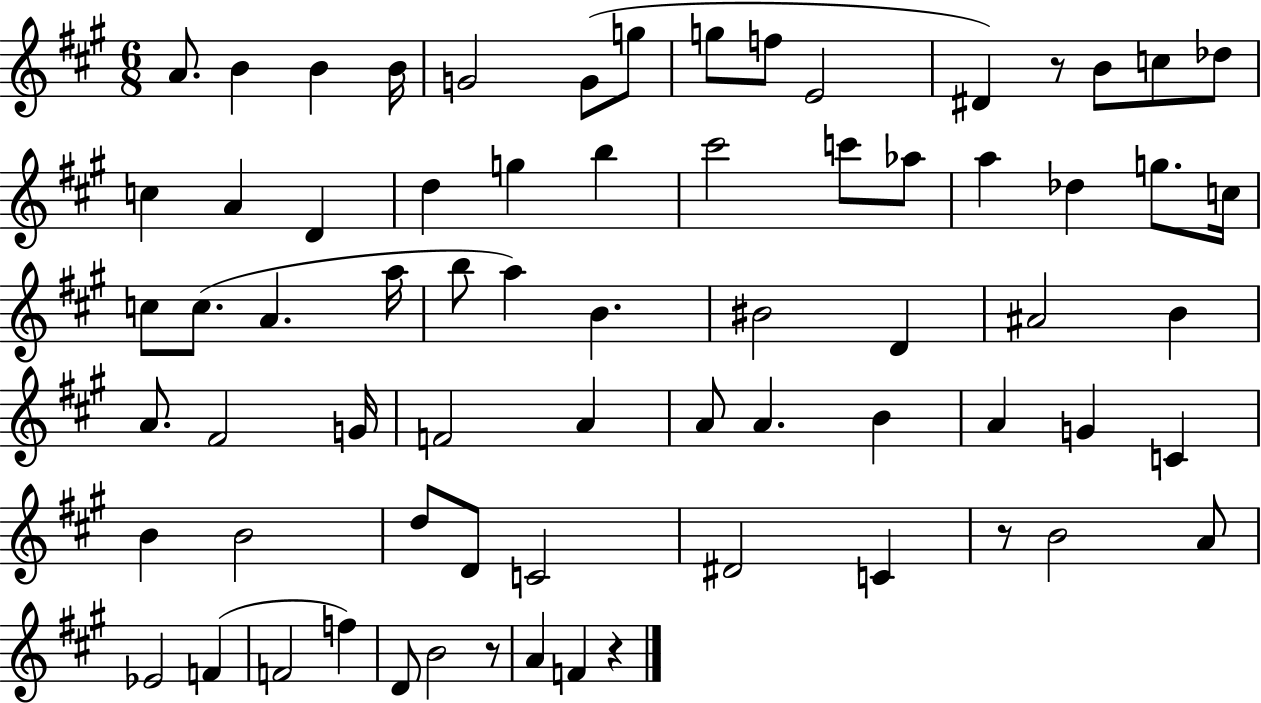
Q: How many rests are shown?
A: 4